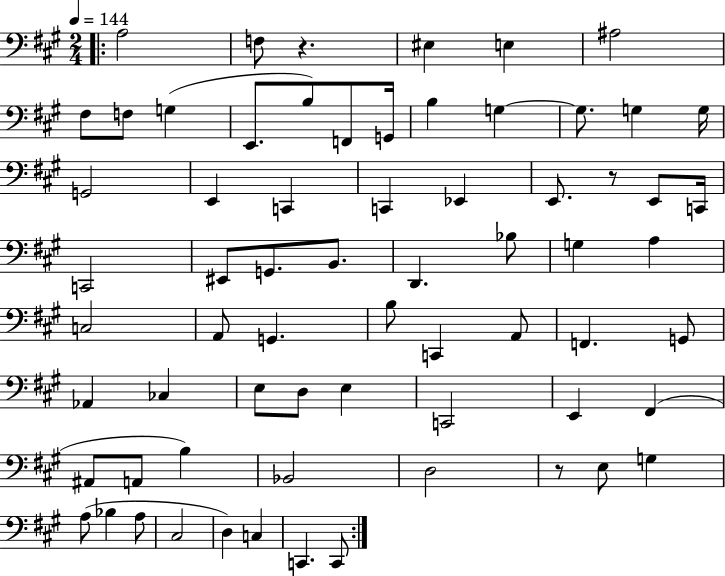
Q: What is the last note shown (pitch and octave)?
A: C2